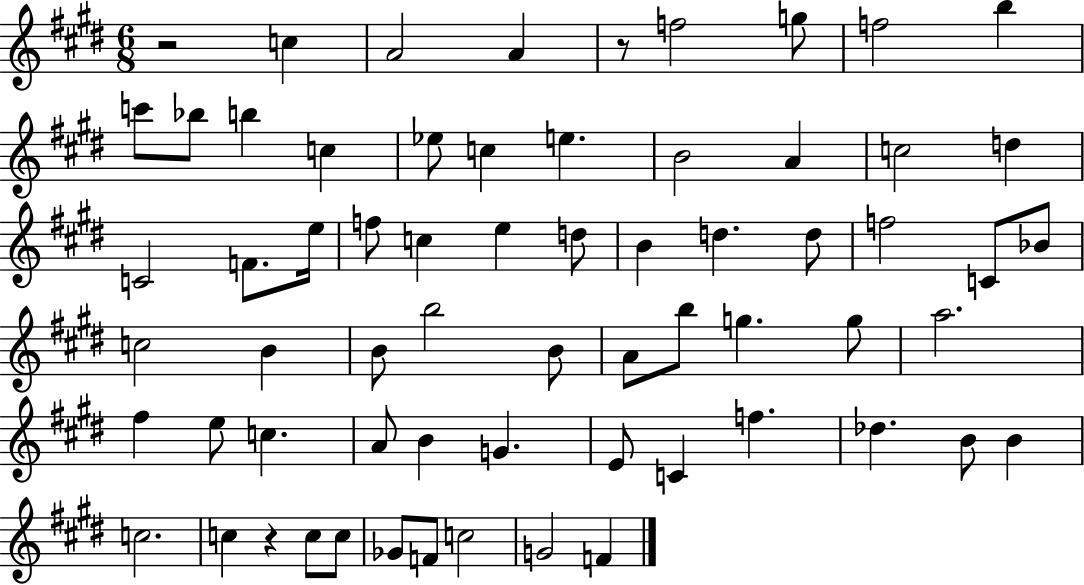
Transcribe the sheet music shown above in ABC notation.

X:1
T:
M:6/8
L:1/8
K:E
z4 =c2 | A4 A2 | z =f4 =g | =f4 b2 |
=c' _b =b2 =c2 | _e =c2 =e3 | B4 A2 | =c4 =d2 |
=C4 =F3/2 e/2 | =f =c2 e2 =d | B2 =d3 =d | =f4 =C _B |
=c4 B2 | B b4 B | A b =g3 =g | a6 |
f2 e =c3 | A B2 =G3 | E =C2 =f3 | _d3 B B2 |
=c6 | =c2 z2 =c =c | _G =F =c4 | =G4 =F2 |]